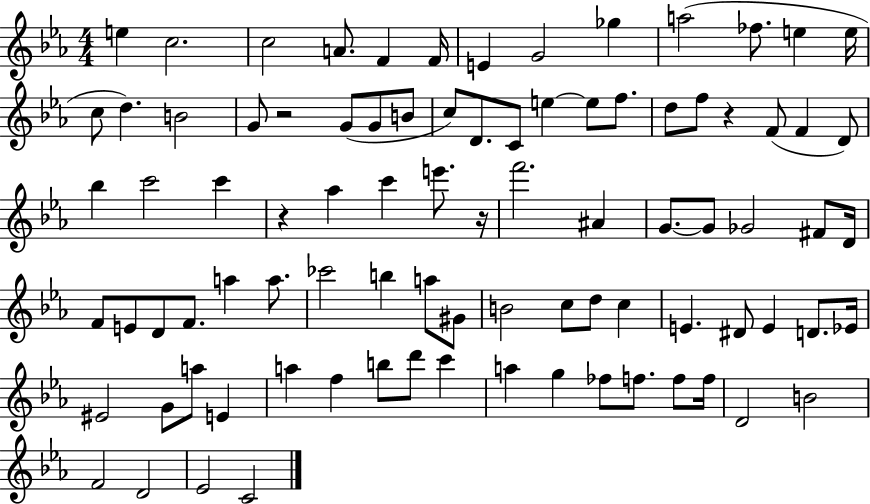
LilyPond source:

{
  \clef treble
  \numericTimeSignature
  \time 4/4
  \key ees \major
  e''4 c''2. | c''2 a'8. f'4 f'16 | e'4 g'2 ges''4 | a''2( fes''8. e''4 e''16 | \break c''8 d''4.) b'2 | g'8 r2 g'8( g'8 b'8 | c''8) d'8. c'8 e''4~ e''8 f''8. | d''8 f''8 r4 f'8( f'4 d'8) | \break bes''4 c'''2 c'''4 | r4 aes''4 c'''4 e'''8. r16 | f'''2. ais'4 | g'8.~ g'8 ges'2 fis'8 d'16 | \break f'8 e'8 d'8 f'8. a''4 a''8. | ces'''2 b''4 a''8 gis'8 | b'2 c''8 d''8 c''4 | e'4. dis'8 e'4 d'8. ees'16 | \break eis'2 g'8 a''8 e'4 | a''4 f''4 b''8 d'''8 c'''4 | a''4 g''4 fes''8 f''8. f''8 f''16 | d'2 b'2 | \break f'2 d'2 | ees'2 c'2 | \bar "|."
}